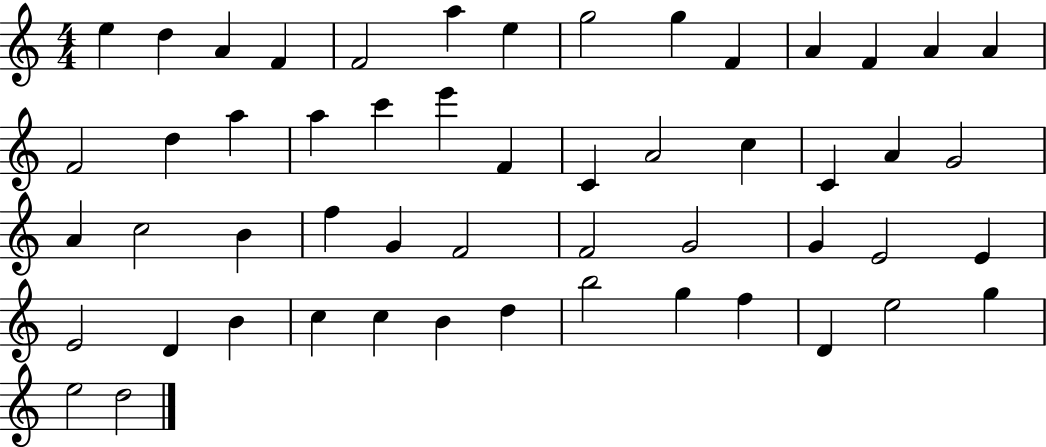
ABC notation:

X:1
T:
M:4/4
L:1/8
K:C
e2 d2 A2 F2 | F4 a2 e2 | g4 g2 F2 | A2 F2 A2 A2 |
F4 d2 a2 | a2 c'2 e'2 F2 | C2 A4 c2 | C2 A2 G4 |
A2 c4 B2 | f2 G2 F4 | F4 G4 | G2 E4 E2 |
E4 D2 B2 | c2 c2 B2 d2 | b4 g2 f2 | D2 e4 g2 |
e4 d4 |]